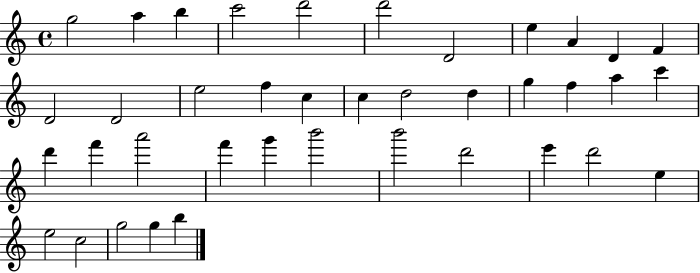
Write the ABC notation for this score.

X:1
T:
M:C
L:1/8
K:C
g4 a2 b2 | c'4 d'4 | d'4 D4 | e2 A2 D2 F2 |
D4 D4 | e4 f2 c2 | c2 d4 d2 | g2 f2 a2 c'2 |
d'2 f'2 a'4 | f'2 g'2 b'4 | b'4 d'4 | e'2 d'4 e2 |
e4 c4 | g4 g2 b2 |]